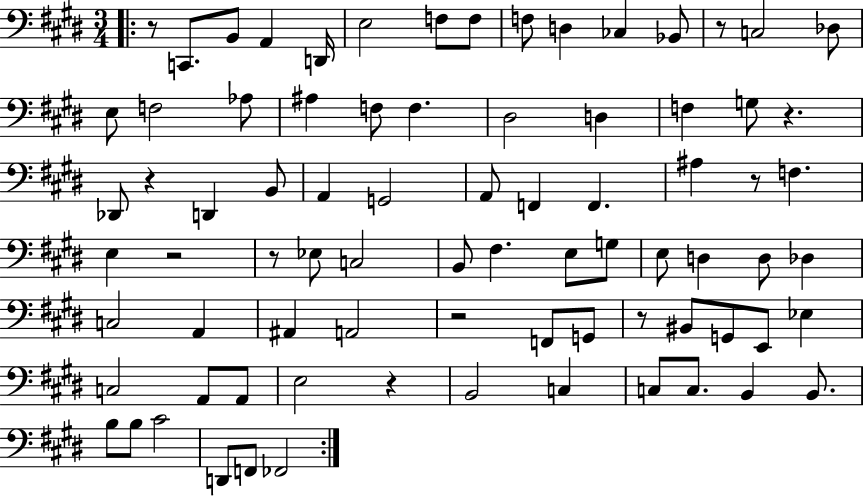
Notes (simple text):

R/e C2/e. B2/e A2/q D2/s E3/h F3/e F3/e F3/e D3/q Cb3/q Bb2/e R/e C3/h Db3/e E3/e F3/h Ab3/e A#3/q F3/e F3/q. D#3/h D3/q F3/q G3/e R/q. Db2/e R/q D2/q B2/e A2/q G2/h A2/e F2/q F2/q. A#3/q R/e F3/q. E3/q R/h R/e Eb3/e C3/h B2/e F#3/q. E3/e G3/e E3/e D3/q D3/e Db3/q C3/h A2/q A#2/q A2/h R/h F2/e G2/e R/e B#2/e G2/e E2/e Eb3/q C3/h A2/e A2/e E3/h R/q B2/h C3/q C3/e C3/e. B2/q B2/e. B3/e B3/e C#4/h D2/e F2/e Fb2/h